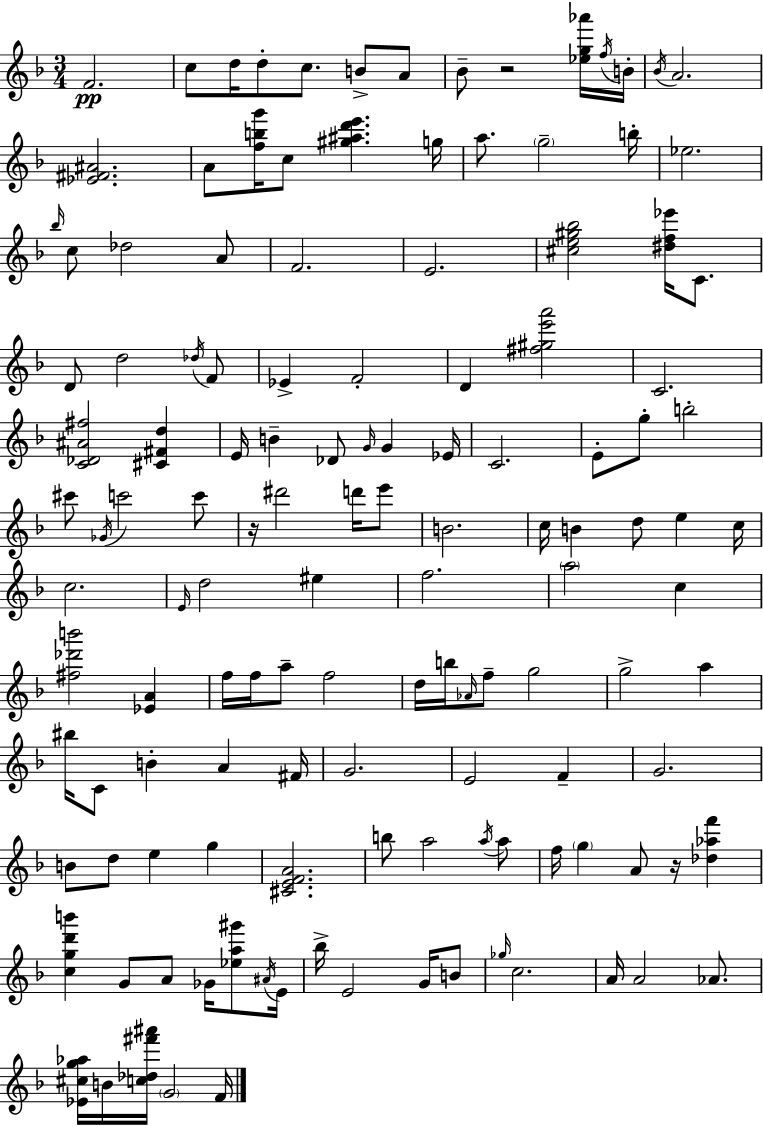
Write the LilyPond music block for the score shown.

{
  \clef treble
  \numericTimeSignature
  \time 3/4
  \key d \minor
  f'2.\pp | c''8 d''16 d''8-. c''8. b'8-> a'8 | bes'8-- r2 <ees'' g'' aes'''>16 \acciaccatura { f''16 } b'16-. | \acciaccatura { bes'16 } a'2. | \break <ees' fis' ais'>2. | a'8 <f'' b'' g'''>16 c''8 <gis'' ais'' d''' e'''>4. g''16 | a''8. \parenthesize g''2-- b''16-. | ees''2. | \break \grace { bes''16 } c''8 des''2 a'8 | f'2. | e'2. | <cis'' e'' gis'' bes''>2 <dis'' f'' ees'''>16 c'8. | \break d'8 d''2 \acciaccatura { des''16 } f'8 | ees'4-> f'2-. | d'4 <fis'' gis'' e''' a'''>2 | c'2. | \break <c' des' ais' fis''>2 <cis' fis' d''>4 | e'16 b'4-- des'8 \grace { g'16 } g'4 ees'16 | c'2. | e'8-. g''8-. b''2-. | \break cis'''8 \acciaccatura { ges'16 } c'''2 c'''8 | r16 dis'''2 d'''16 e'''8 | b'2. | c''16 b'4 d''8 e''4 c''16 | \break c''2. | \grace { e'16 } d''2 eis''4 | f''2. | \parenthesize a''2 c''4 | \break <fis'' des''' b'''>2 <ees' a'>4 | f''16 f''16 a''8-- f''2 | d''16 b''16 \grace { aes'16 } f''8-- g''2 | g''2-> a''4 | \break bis''16 c'8 b'4-. a'4 fis'16 | g'2. | e'2 f'4-- | g'2. | \break b'8 d''8 e''4 g''4 | <cis' e' f' a'>2. | b''8 a''2 \acciaccatura { a''16 } a''8 | f''16 \parenthesize g''4 a'8 r16 <des'' aes'' f'''>4 | \break <c'' g'' d''' b'''>4 g'8 a'8 ges'16 <ees'' a'' gis'''>8 \acciaccatura { ais'16 } e'16 | bes''16-> e'2 g'16 b'8 | \grace { ges''16 } c''2. | a'16 a'2 aes'8. | \break <ees' cis'' g'' aes''>16 b'16 <c'' des'' fis''' ais'''>16 \parenthesize g'2 f'16 | \bar "|."
}